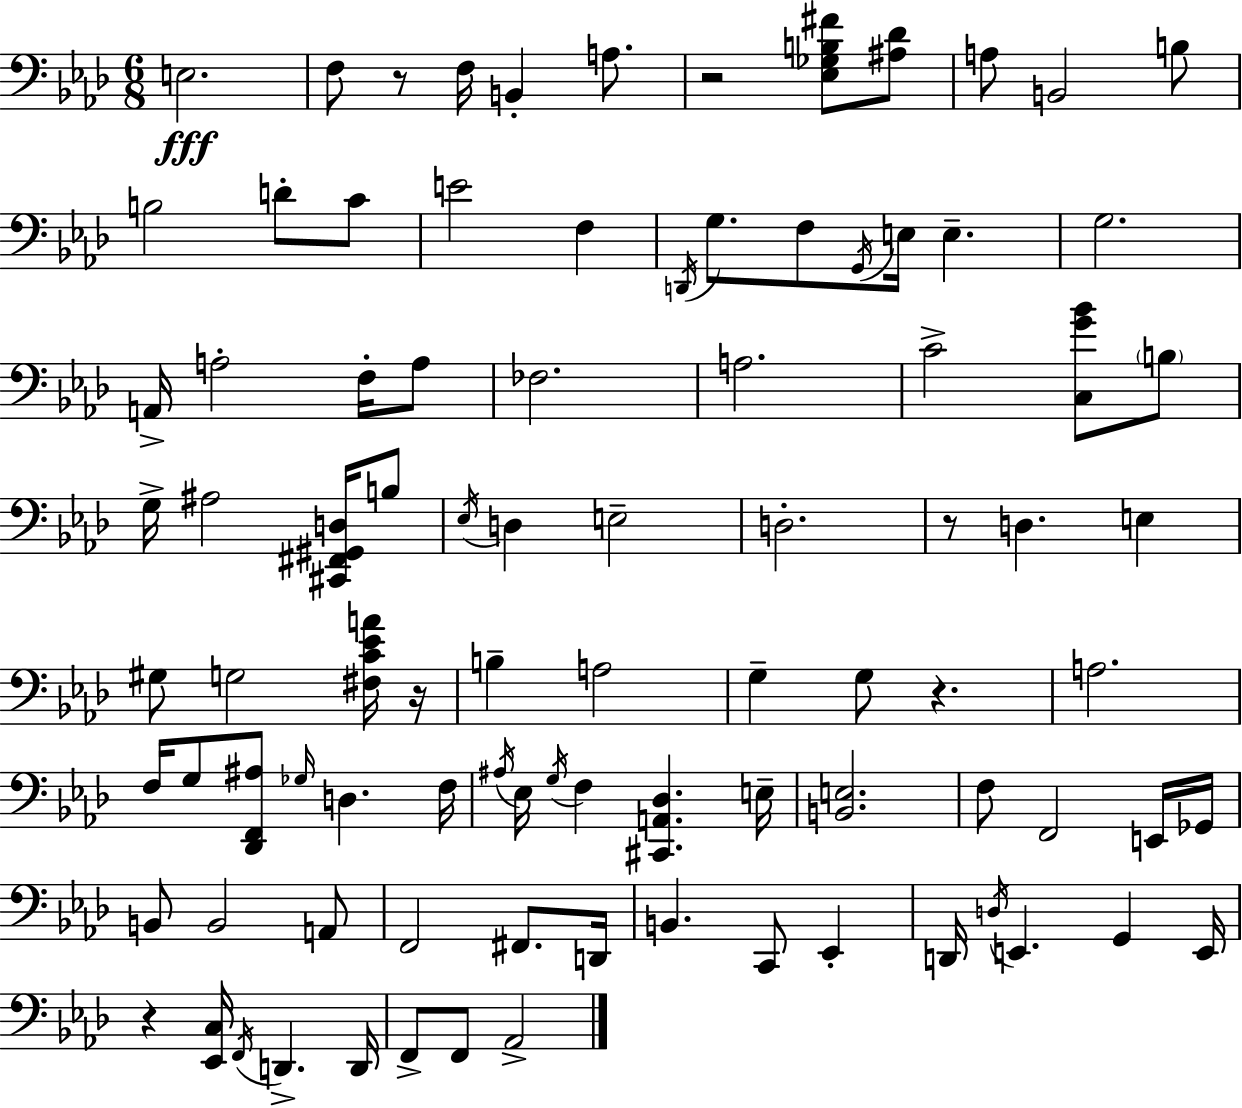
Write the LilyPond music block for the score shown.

{
  \clef bass
  \numericTimeSignature
  \time 6/8
  \key f \minor
  e2.\fff | f8 r8 f16 b,4-. a8. | r2 <ees ges b fis'>8 <ais des'>8 | a8 b,2 b8 | \break b2 d'8-. c'8 | e'2 f4 | \acciaccatura { d,16 } g8. f8 \acciaccatura { g,16 } e16 e4.-- | g2. | \break a,16-> a2-. f16-. a8 | fes2. | a2. | c'2-> <c g' bes'>8 \parenthesize b8 | \break g16-> ais2 <cis, fis, gis, d>16 b8 | \acciaccatura { ees16 } d4 e2-- | d2.-. | r8 d4. e4 | \break gis8 g2 <fis c' ees' a'>16 r16 | b4-- a2 | g4-- g8 r4. | a2. | \break f16 g8 <des, f, ais>8 \grace { ges16 } d4. f16 | \acciaccatura { ais16 } ees16 \acciaccatura { g16 } f4 <cis, a, des>4. e16-- | <b, e>2. | f8 f,2 e,16 ges,16 | \break b,8 b,2 a,8 | f,2 fis,8. d,16 | b,4. c,8 ees,4-. | d,16 \acciaccatura { d16 } e,4. g,4 e,16 | \break r4 <ees, c>16 \acciaccatura { f,16 } d,4.-> d,16 | f,8-> f,8 aes,2-> | \bar "|."
}